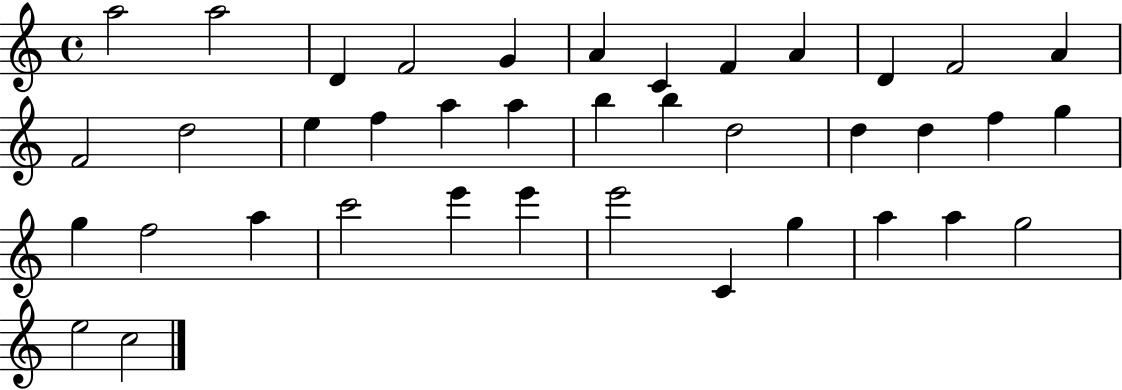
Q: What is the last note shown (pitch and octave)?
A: C5